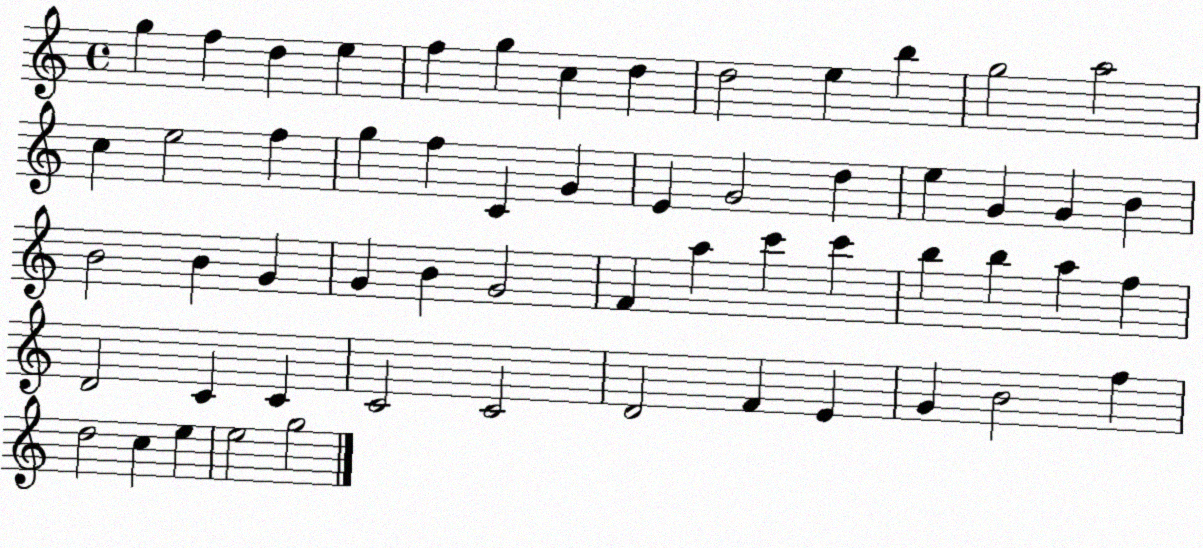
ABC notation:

X:1
T:
M:C
L:1/8
K:C
g2 f2 d2 e2 | f2 g2 c2 d2 | d4 e2 b2 | g4 a4 |
c2 e4 f2 | g2 f2 C2 G2 | E2 G4 d2 | e2 G2 G2 B2 |
B4 B2 G2 | G2 B2 G4 | F2 a2 c'2 c'2 | b2 b2 a2 f2 |
D4 C2 C2 | C4 C4 | D4 F2 E2 | G2 B4 f2 |
d4 c2 e2 | e4 g4 |]